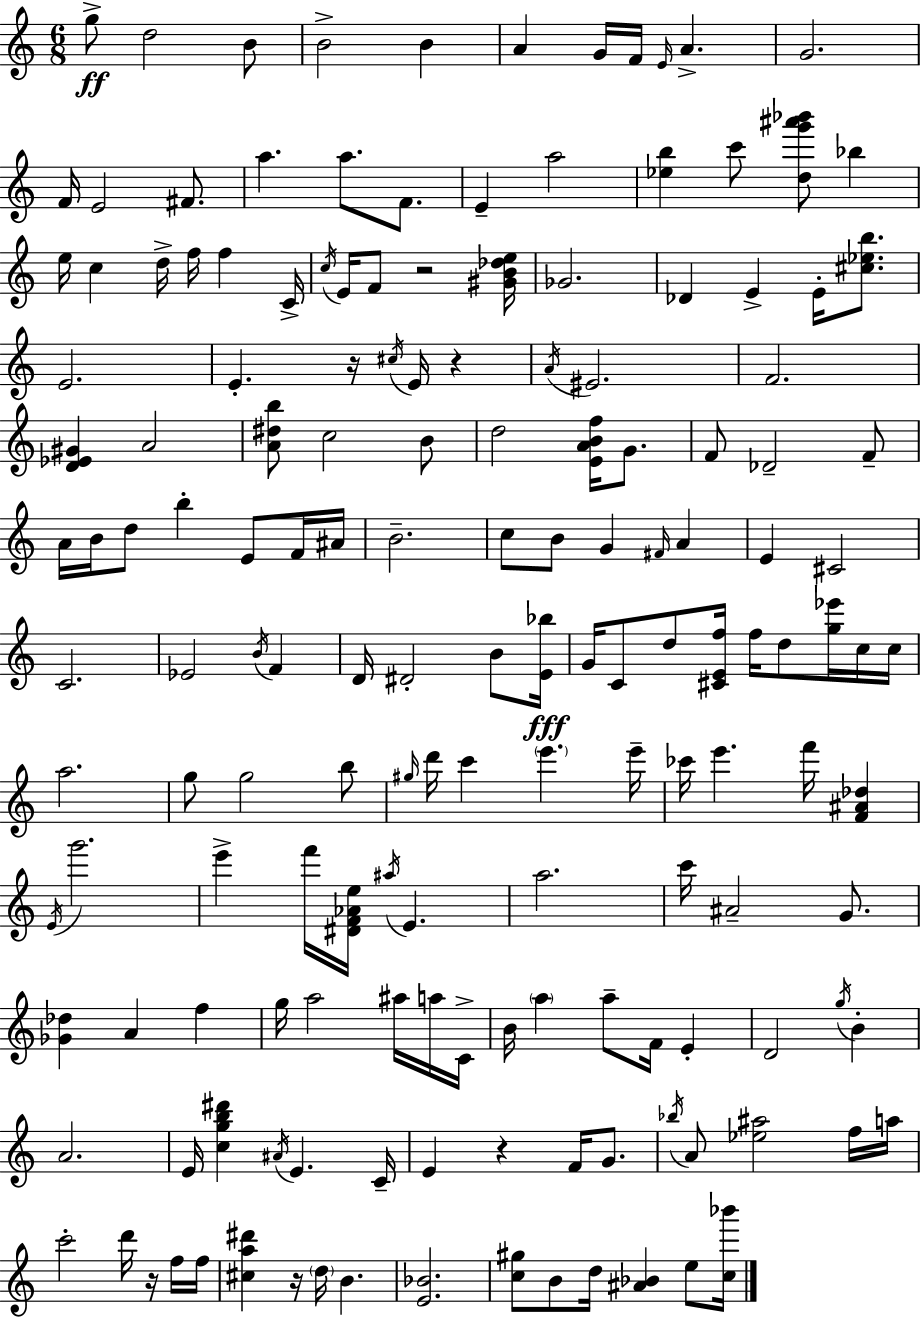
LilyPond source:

{
  \clef treble
  \numericTimeSignature
  \time 6/8
  \key a \minor
  g''8->\ff d''2 b'8 | b'2-> b'4 | a'4 g'16 f'16 \grace { e'16 } a'4.-> | g'2. | \break f'16 e'2 fis'8. | a''4. a''8. f'8. | e'4-- a''2 | <ees'' b''>4 c'''8 <d'' g''' ais''' bes'''>8 bes''4 | \break e''16 c''4 d''16-> f''16 f''4 c'16-> | \acciaccatura { c''16 } e'16 f'8 r2 <gis' b' des'' e''>16 | ges'2. | des'4 e'4-> e'16-. <cis'' ees'' b''>8. | \break e'2. | e'4.-. r16 \acciaccatura { cis''16 } e'16 r4 | \acciaccatura { a'16 } eis'2. | f'2. | \break <d' ees' gis'>4 a'2 | <a' dis'' b''>8 c''2 b'8 | d''2 <e' a' b' f''>16 g'8. | f'8 des'2-- f'8-- | \break a'16 b'16 d''8 b''4-. e'8 f'16 ais'16 | b'2.-- | c''8 b'8 g'4 \grace { fis'16 } a'4 | e'4 cis'2 | \break c'2. | ees'2 \acciaccatura { b'16 } f'4 | d'16 dis'2-. b'8 <e' bes''>16\fff | g'16 c'8 d''8 <cis' e' f''>16 f''16 d''8 <g'' ees'''>16 c''16 c''16 | \break a''2. | g''8 g''2 b''8 | \grace { gis''16 } d'''16 c'''4 \parenthesize e'''4. e'''16-- | ces'''16 e'''4. f'''16 <f' ais' des''>4 | \break \acciaccatura { e'16 } g'''2. | e'''4-> f'''16 <dis' f' aes' e''>16 \acciaccatura { ais''16 } e'4. | a''2. | c'''16 ais'2-- g'8. | \break <ges' des''>4 a'4 f''4 | g''16 a''2 ais''16 a''16 c'16-> | b'16 \parenthesize a''4 a''8-- f'16 e'4-. | d'2 \acciaccatura { g''16 } b'4-. | \break a'2. | e'16 <c'' g'' b'' dis'''>4 \acciaccatura { ais'16 } e'4. c'16-- | e'4 r4 f'16 g'8. | \acciaccatura { bes''16 } a'8 <ees'' ais''>2 f''16 a''16 | \break c'''2-. d'''16 r16 f''16 f''16 | <cis'' a'' dis'''>4 r16 \parenthesize d''16 b'4. | <e' bes'>2. | <c'' gis''>8 b'8 d''16 <ais' bes'>4 e''8 <c'' bes'''>16 | \break \bar "|."
}